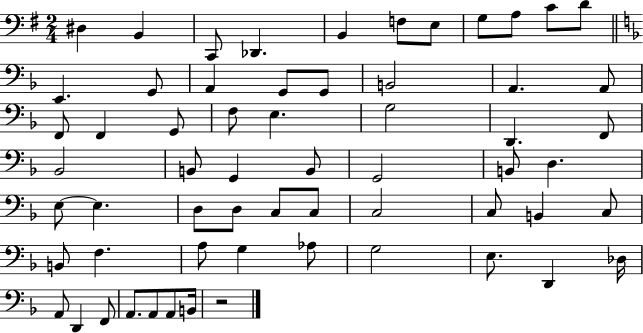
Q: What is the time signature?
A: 2/4